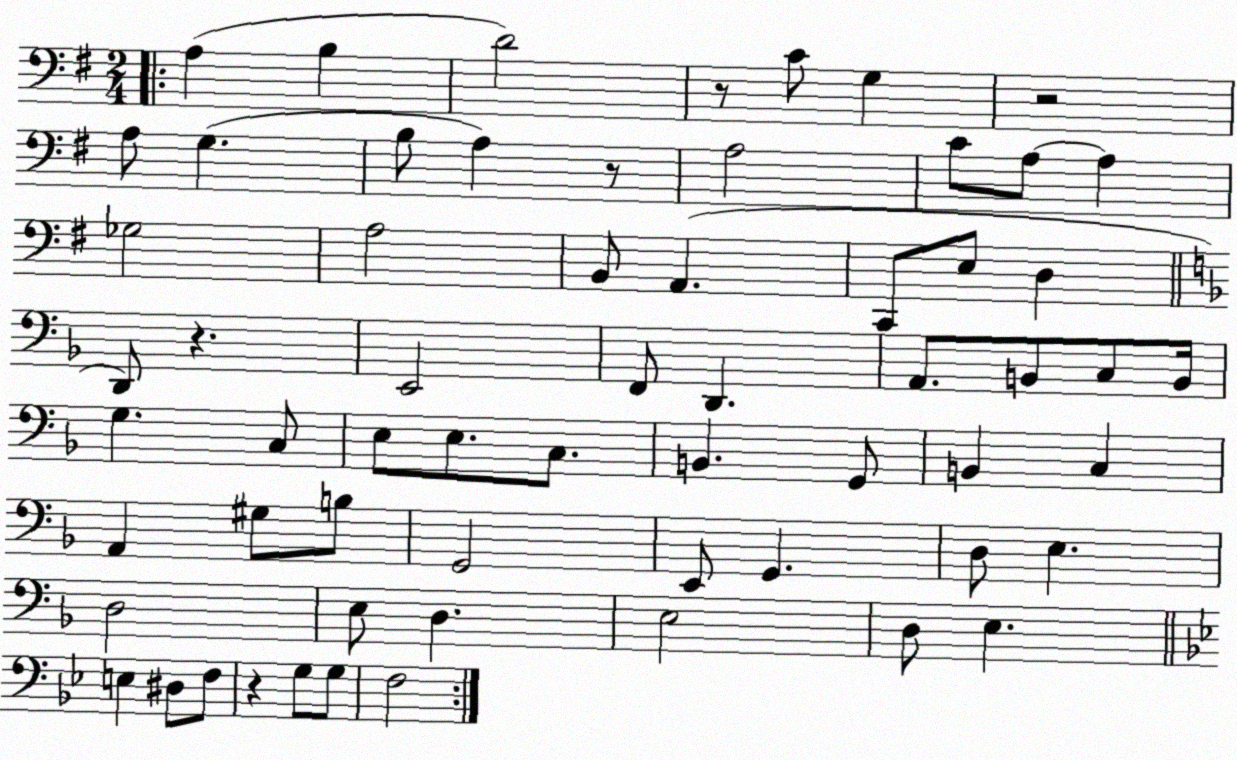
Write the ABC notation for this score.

X:1
T:
M:2/4
L:1/8
K:G clef=bass
|: (A,2 B,2 | D4) | z C G,2 | z4 |
A, (G,3 | B, A,2) z | A,4 | C A,- A,2 |
_G,4 | A,4 | B,, (A,,3 | C,, E, D,2 ||
K:Dm clef=bass
D,,) z3 | E,,4 | F,, D,,3 | A,,3/2 =B,, C, =B,,/2 |
G,3 C, | E, E,3/2 C,3/2 | =B,,3 G,, | =B,,2 C,2 |
A,,2 ^G, =B, | G,,4 | E,, G,,3 | D, E,3 |
D,4 | E, D,3 | E,4 | D, E,3 ||
K:Bb clef=bass
=E,2 ^D, F, | z2 G, G, | F,4 :|